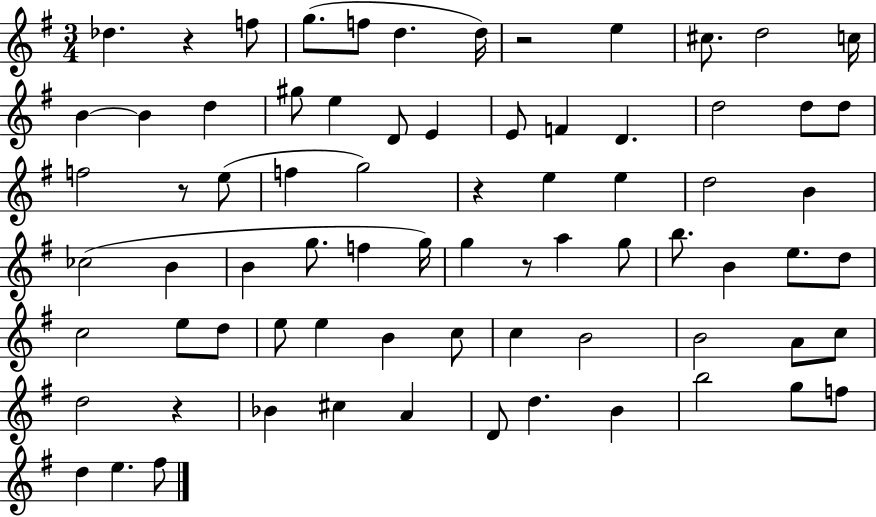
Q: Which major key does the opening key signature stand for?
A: G major